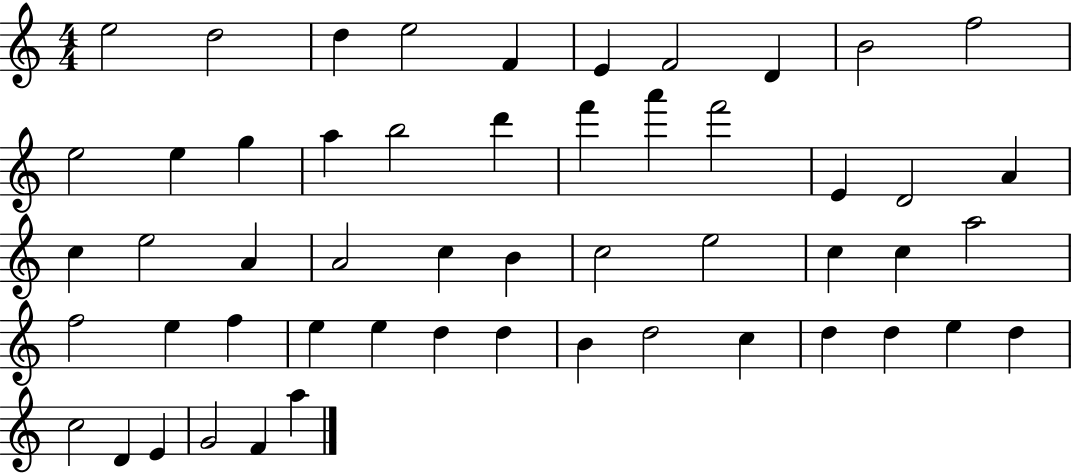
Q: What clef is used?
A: treble